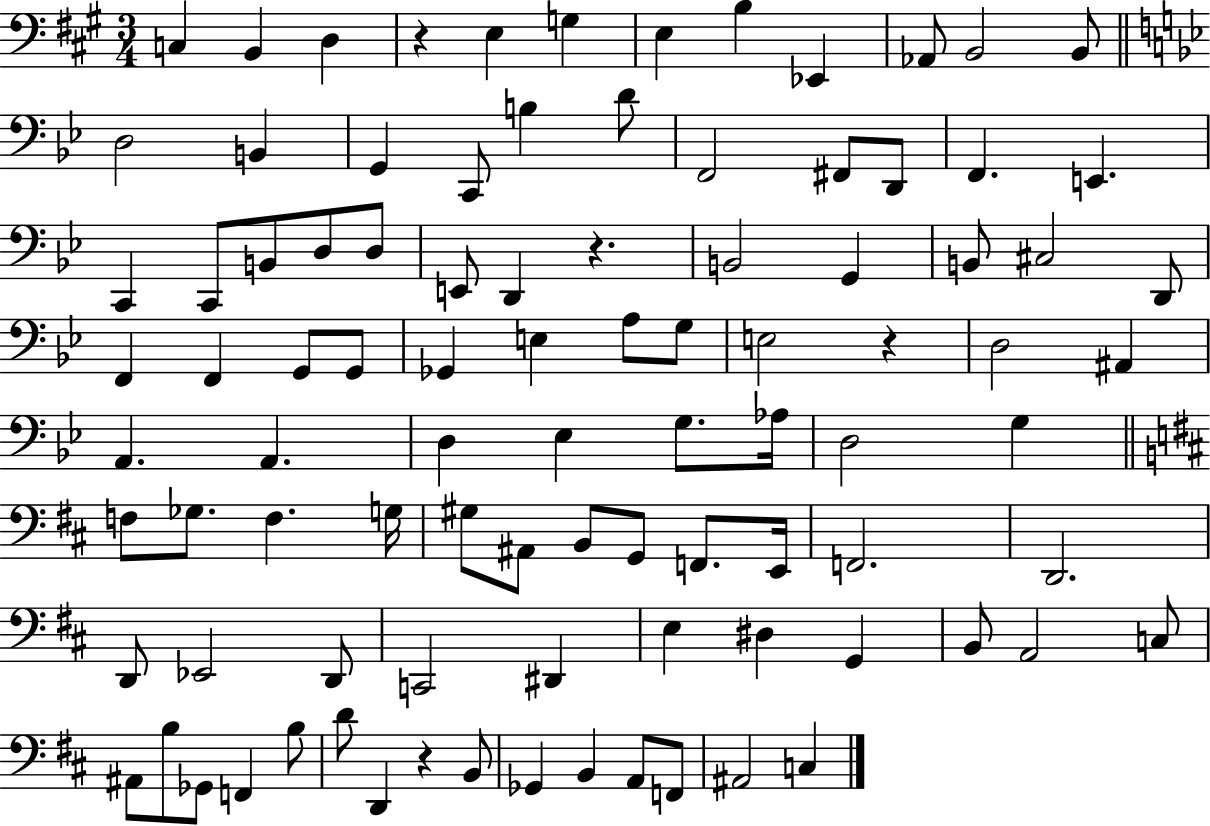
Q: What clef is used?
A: bass